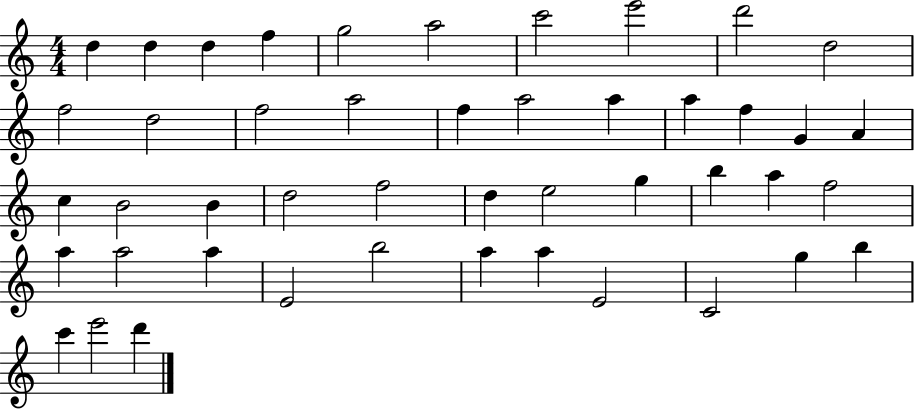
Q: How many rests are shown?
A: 0